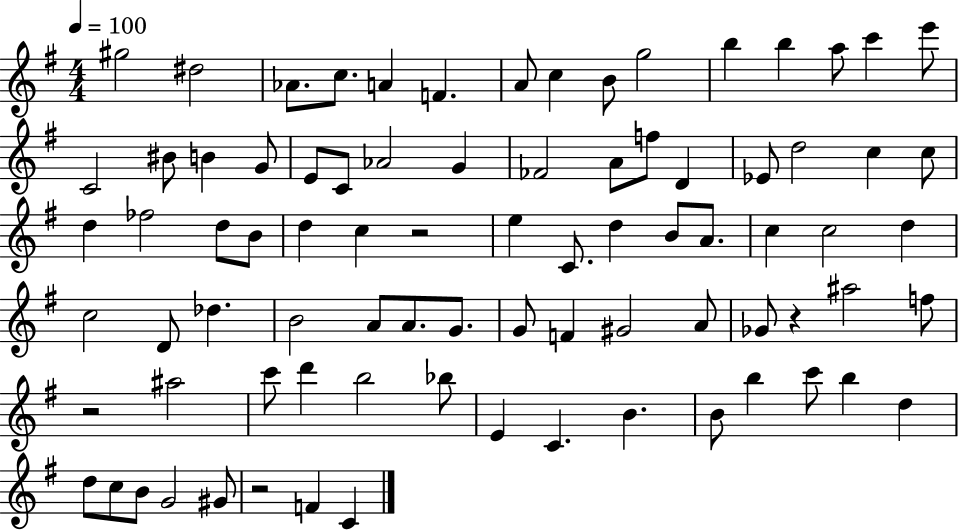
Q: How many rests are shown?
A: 4